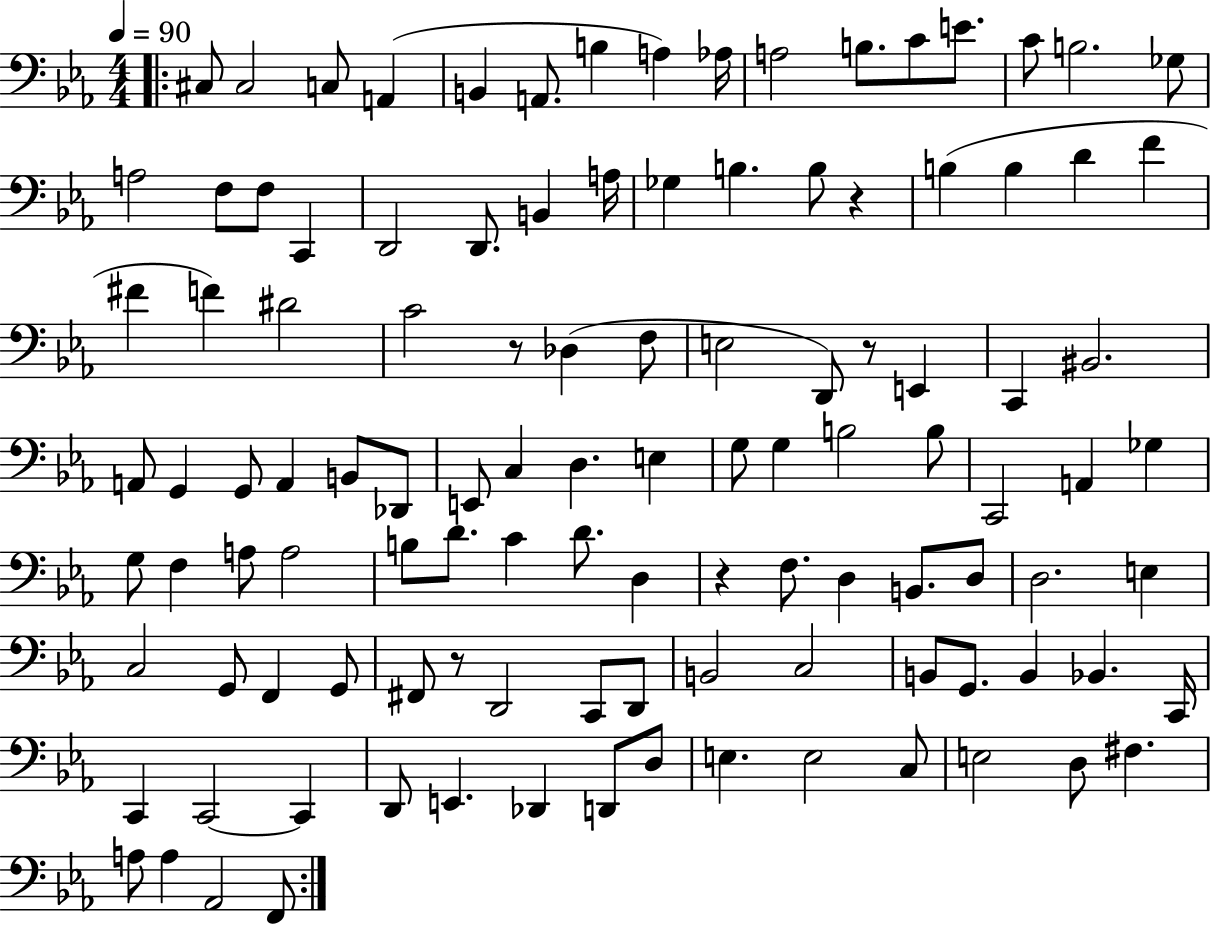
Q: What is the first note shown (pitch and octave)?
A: C#3